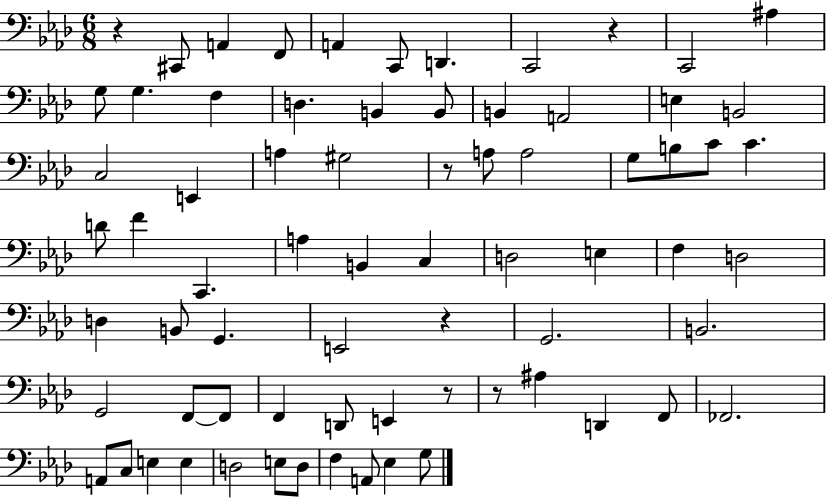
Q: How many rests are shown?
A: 6